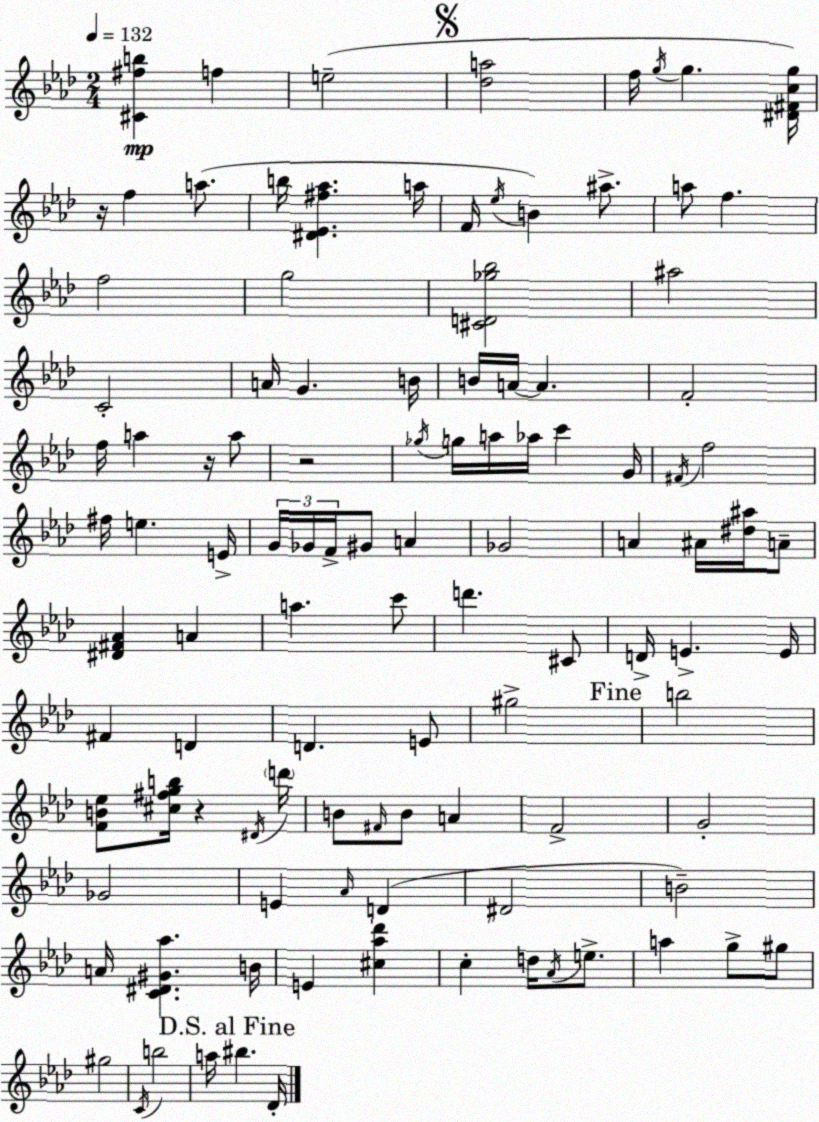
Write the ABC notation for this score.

X:1
T:
M:2/4
L:1/8
Q:1/4=132
K:Ab
!mp![^C^f=b]2 =f2 | (!tenuto!=e4 !segno!| [d=a]4 | f/2 {/g/2} g3 [^D^Fcg]/2) |
z/2 f2 (=a3/2 | =b/2 [^DE^fa]3 =a/2 | F/2 {/e/2} =B2) !accent!^a3/2 | =a f3 |
f4 | g4 | [^C=D_gb]4 | ^a4 |
.C4 | =A/2 G3 =B/2 | =B/2 =A/2- =A3 | .F4 |
f/2 =a2 z/2 =a | z4 | {/_g/2} =g/2 =a/2 _a/2 c'2 =G/2 | {/^F/2} =f4 |
^f/2 =e3 !accent!=E/2 | (3G/2 _G/2 !accent!F/2 ^G =A2 | _G4 | =A2 ^A/2 [^d^a]/2 !tenuto!=A |
[^D^FA]2 =A2 | =a3 c' | =d'3 ^C | !accent!=D/2 !accent!=E3 =E/2 |
^F2 =D2 | =D3 =E | !accent!^g4 "^Fine"| =b4 |
[F=Be] [^c^fg=b]/2 z2 {/^D/2} =d'/2 | =B {^F/2} =B =A2 | !accent!F4 | .G4 |
_G4 | =E2 {A/2} (=D2 | ^D4 | !tenuto!=B4) |
=A/2 [C^D^G_a]3 =B/2 | =E2 [^cad']2 | .c2 =d/2 {/A/2} !accent!=e3/2 | =a2 !accent!g ^g |
^g4 | {/C/2} =b4 | =a/2 ^b3 .D/2 "^D.S. al Fine"|]